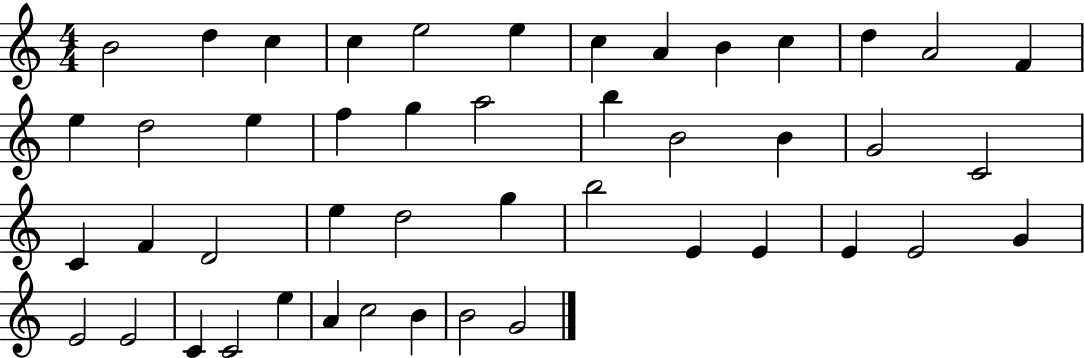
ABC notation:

X:1
T:
M:4/4
L:1/8
K:C
B4 d2 c2 | c2 e4 e2 | c2 A2 B2 c2 | d2 A4 F2 |
e2 d4 e2 | f2 g2 a4 | b2 B4 B2 | G4 C4 |
C2 F2 D4 | e2 d4 g2 | b4 E2 E2 | E2 E4 G2 |
E4 E4 | C2 C4 e2 | A2 c4 B2 | B4 G4 |]